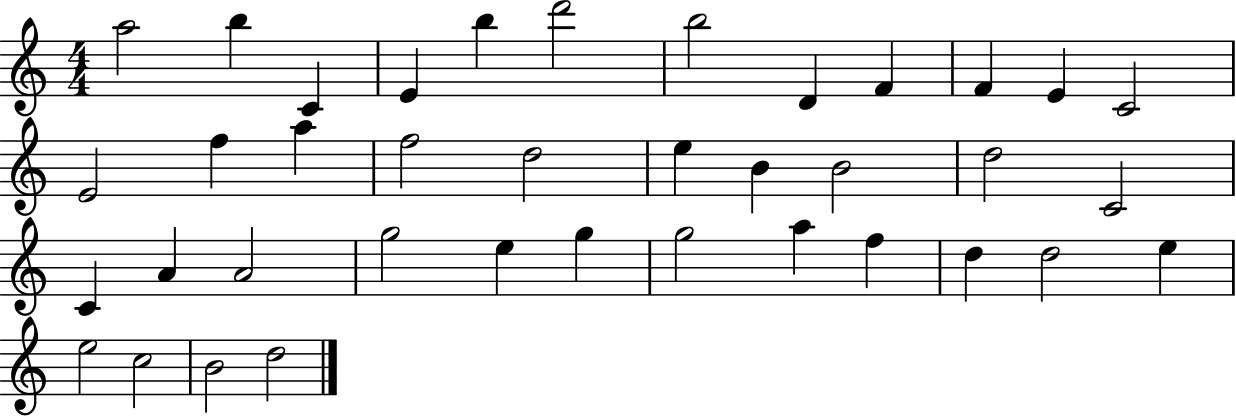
X:1
T:
M:4/4
L:1/8
K:C
a4 b2 C2 | E2 b2 d'4 | b4 D2 F2 | F2 E2 C4 |
E4 f2 a2 | f4 d4 | e2 B2 B4 | d4 C4 |
C2 A2 A4 | g4 e2 g2 | g4 a2 f2 | d2 d4 e2 |
e4 c4 | B4 d4 |]